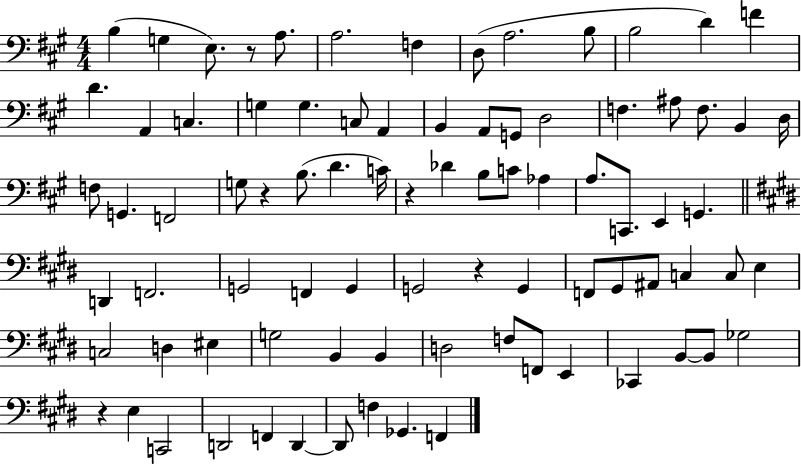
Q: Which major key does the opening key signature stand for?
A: A major